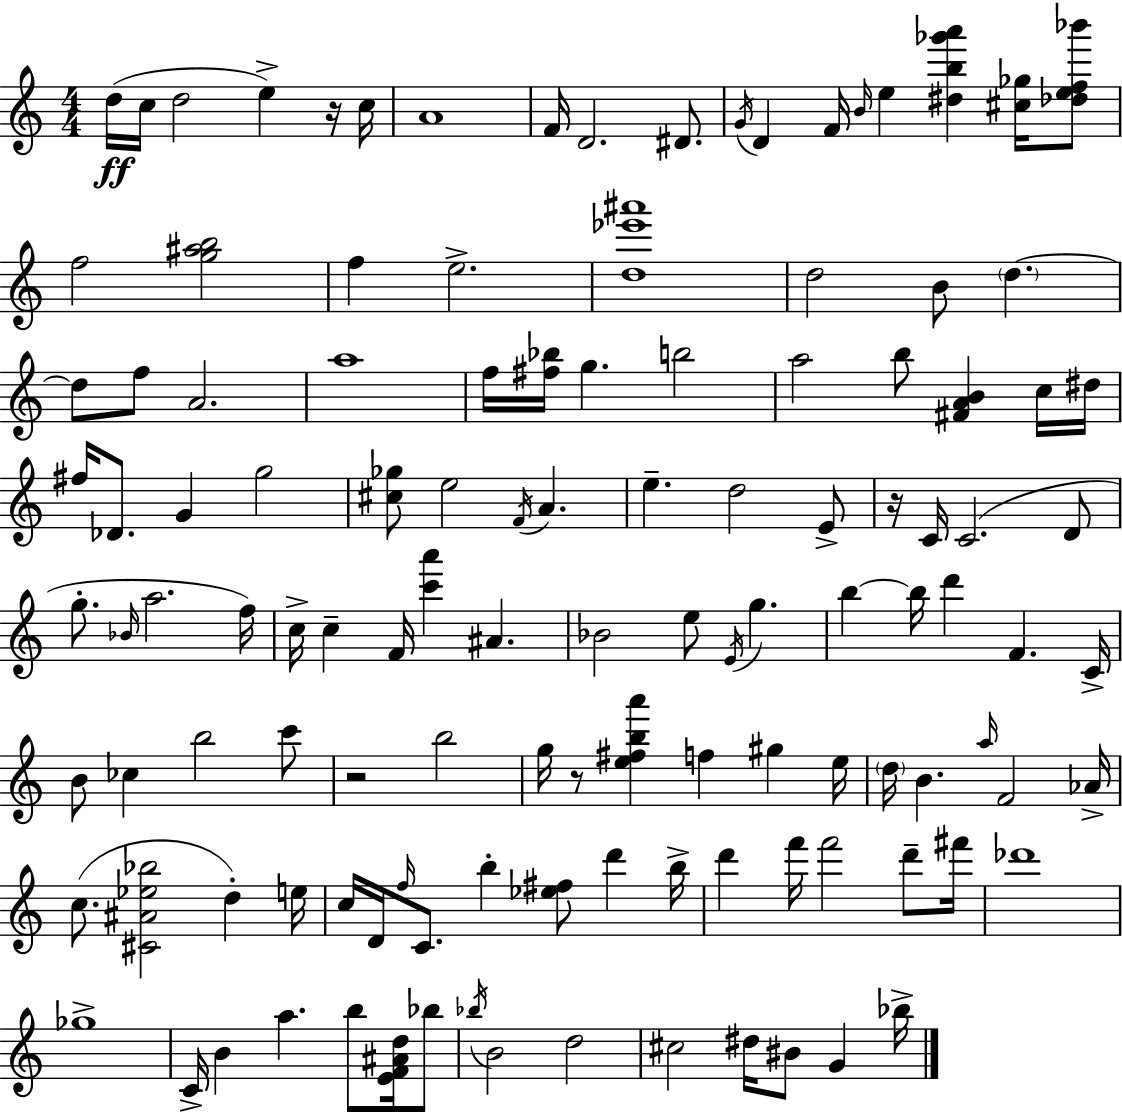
{
  \clef treble
  \numericTimeSignature
  \time 4/4
  \key a \minor
  d''16(\ff c''16 d''2 e''4->) r16 c''16 | a'1 | f'16 d'2. dis'8. | \acciaccatura { g'16 } d'4 f'16 \grace { b'16 } e''4 <dis'' b'' ges''' a'''>4 <cis'' ges''>16 <des'' e'' f'' bes'''>8 | \break f''2 <g'' ais'' b''>2 | f''4 e''2.-> | <d'' ees''' ais'''>1 | d''2 b'8 \parenthesize d''4.~ | \break d''8 f''8 a'2. | a''1 | f''16 <fis'' bes''>16 g''4. b''2 | a''2 b''8 <fis' a' b'>4 c''16 dis''16 | \break fis''16 des'8. g'4 g''2 | <cis'' ges''>8 e''2 \acciaccatura { f'16 } a'4. | e''4.-- d''2 e'8-> | r16 c'16 c'2.( d'8 | \break g''8.-. \grace { bes'16 } a''2. f''16) | c''16-> c''4-- f'16 <c''' a'''>4 ais'4. | bes'2 e''8 \acciaccatura { e'16 } g''4. | b''4~ b''16 d'''4 f'4. c'16-> | \break b'8 ces''4 b''2 c'''8 | r2 b''2 | g''16 r8 <e'' fis'' b'' a'''>4 f''4 gis''4 e''16 | \parenthesize d''16 b'4. \grace { a''16 } f'2 aes'16-> | \break c''8.( <cis' ais' ees'' bes''>2 d''4-.) e''16 | c''16 d'16 \grace { f''16 } c'8. b''4-. <ees'' fis''>8 d'''4 b''16-> | d'''4 f'''16 f'''2 d'''8-- fis'''16 | des'''1 | \break ges''1-> | c'16-> b'4 a''4. b''8 <e' f' ais' d''>16 bes''8 | \acciaccatura { bes''16 } b'2 d''2 | cis''2 dis''16 bis'8 g'4 bes''16-> | \break \bar "|."
}